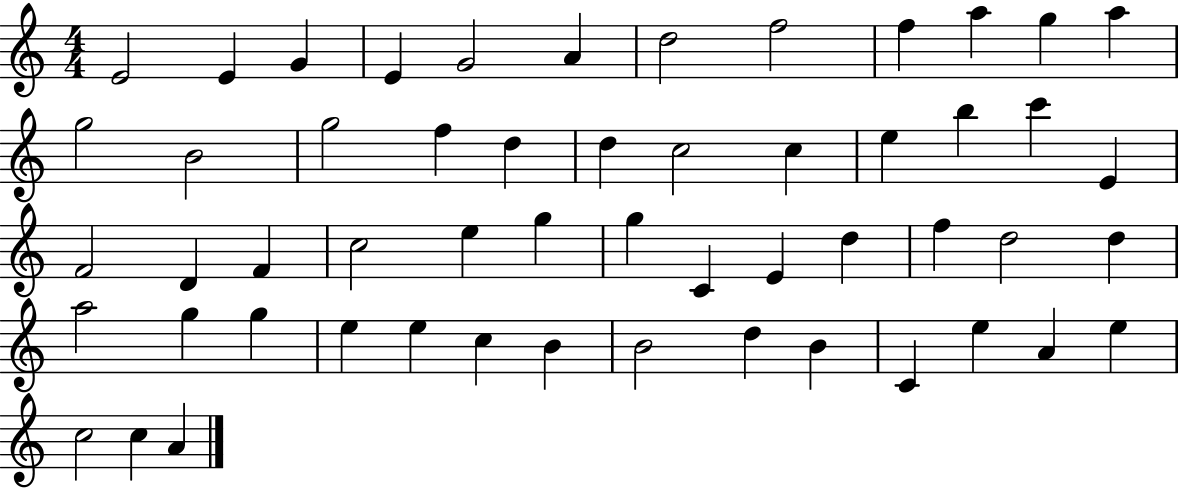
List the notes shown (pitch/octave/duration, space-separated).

E4/h E4/q G4/q E4/q G4/h A4/q D5/h F5/h F5/q A5/q G5/q A5/q G5/h B4/h G5/h F5/q D5/q D5/q C5/h C5/q E5/q B5/q C6/q E4/q F4/h D4/q F4/q C5/h E5/q G5/q G5/q C4/q E4/q D5/q F5/q D5/h D5/q A5/h G5/q G5/q E5/q E5/q C5/q B4/q B4/h D5/q B4/q C4/q E5/q A4/q E5/q C5/h C5/q A4/q